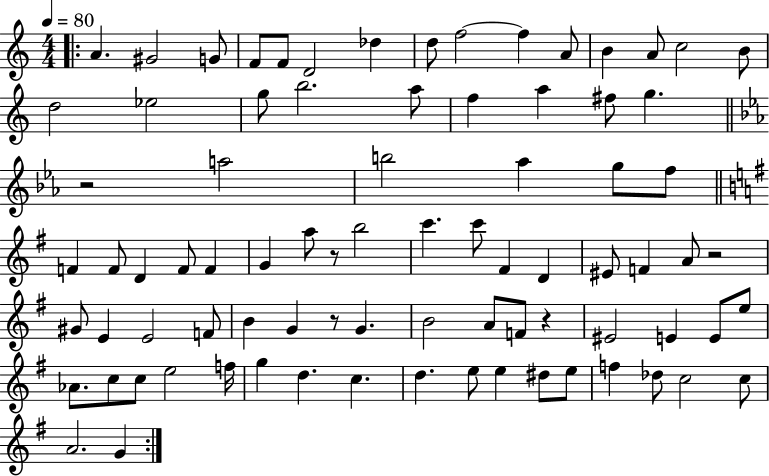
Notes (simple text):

A4/q. G#4/h G4/e F4/e F4/e D4/h Db5/q D5/e F5/h F5/q A4/e B4/q A4/e C5/h B4/e D5/h Eb5/h G5/e B5/h. A5/e F5/q A5/q F#5/e G5/q. R/h A5/h B5/h Ab5/q G5/e F5/e F4/q F4/e D4/q F4/e F4/q G4/q A5/e R/e B5/h C6/q. C6/e F#4/q D4/q E#4/e F4/q A4/e R/h G#4/e E4/q E4/h F4/e B4/q G4/q R/e G4/q. B4/h A4/e F4/e R/q E#4/h E4/q E4/e E5/e Ab4/e. C5/e C5/e E5/h F5/s G5/q D5/q. C5/q. D5/q. E5/e E5/q D#5/e E5/e F5/q Db5/e C5/h C5/e A4/h. G4/q